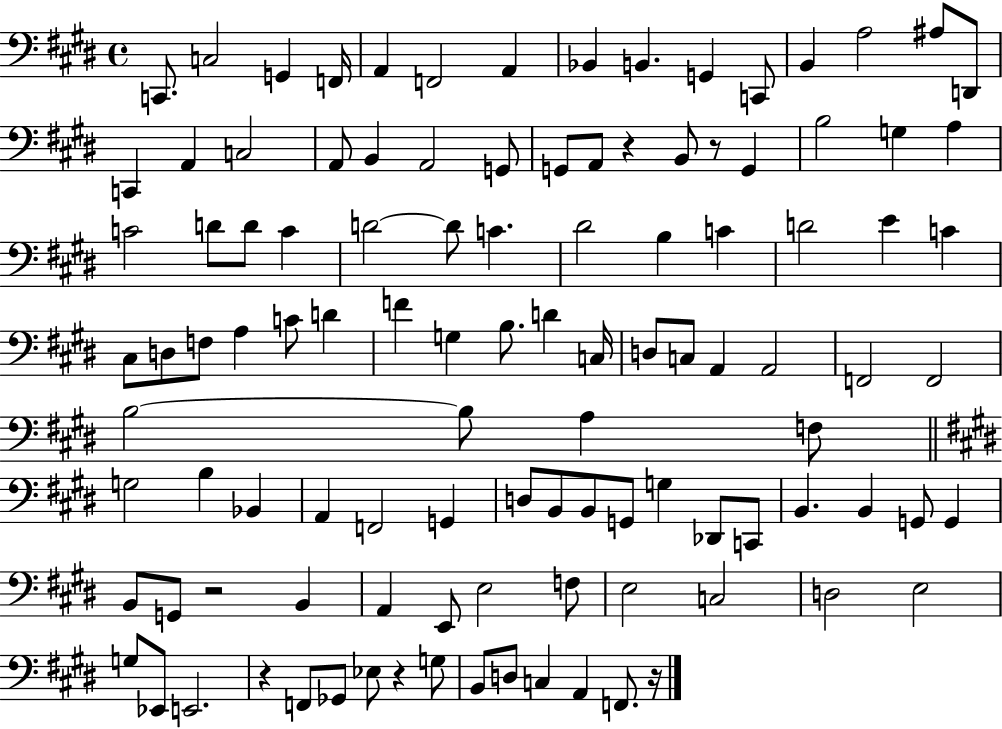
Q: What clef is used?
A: bass